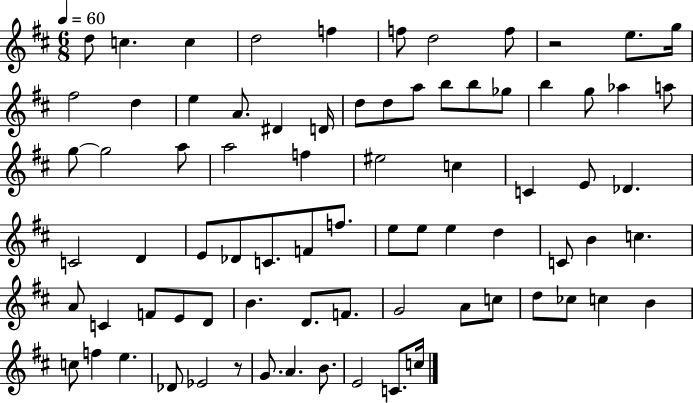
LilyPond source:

{
  \clef treble
  \numericTimeSignature
  \time 6/8
  \key d \major
  \tempo 4 = 60
  d''8 c''4. c''4 | d''2 f''4 | f''8 d''2 f''8 | r2 e''8. g''16 | \break fis''2 d''4 | e''4 a'8. dis'4 d'16 | d''8 d''8 a''8 b''8 b''8 ges''8 | b''4 g''8 aes''4 a''8 | \break g''8~ g''2 a''8 | a''2 f''4 | eis''2 c''4 | c'4 e'8 des'4. | \break c'2 d'4 | e'8 des'8 c'8. f'8 f''8. | e''8 e''8 e''4 d''4 | c'8 b'4 c''4. | \break a'8 c'4 f'8 e'8 d'8 | b'4. d'8. f'8. | g'2 a'8 c''8 | d''8 ces''8 c''4 b'4 | \break c''8 f''4 e''4. | des'8 ees'2 r8 | g'8. a'4. b'8. | e'2 c'8. c''16 | \break \bar "|."
}